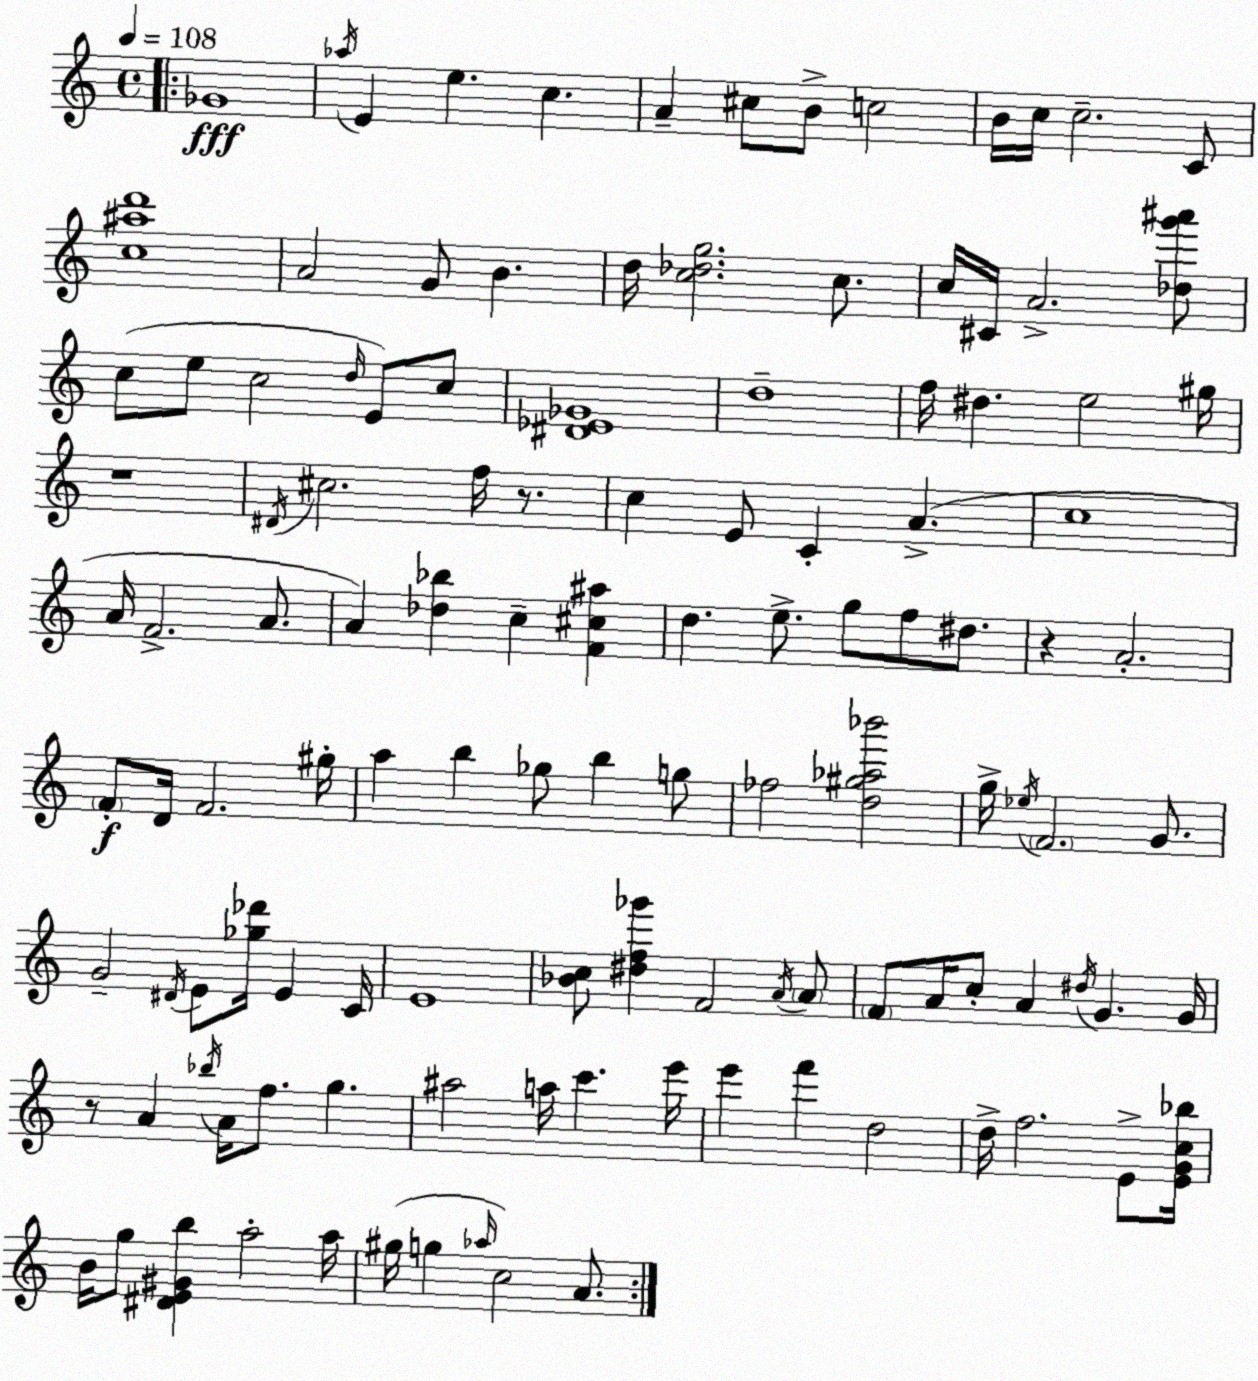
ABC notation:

X:1
T:
M:C
L:1/8
Q:1/4=108
K:C
|: !fff!_G8 | {/_a/2} E2 e3 c3 | !tenuto!A2 ^c !accent!B =c4 | B/2 c/2 !tenuto!c6 C |
[c^ad']8 | A4 G B3 | d/2 [c_dg]6 c3/2 | c/2 ^C/2 !accent!A6 [_dg'^a'] |
(c e c4 {d/2} E) c | [^D_E_G]8 | !tenuto!d8 | f/2 ^d3 e4 ^g/2 |
z8 | {/^D/2} ^c6 f/2 z3/2 | c2 E .C2 (!accent!A3 | c8 |
A/2 !accent!F6 A3/2 | A2) [_d_b]2 !tenuto!c2 [F^c^a]2 | d3 !accent!e3/2 g f ^d3/2 | z2 .A6 |
!f!.F D/2 F6 .^g/2 | a2 b2 _g b2 =g | _f4 [d^g_a_b']4 | !accent!g/2 {/_e/2} F6 G3/2 |
!tenuto!G4 {/^D/2} E [_g_d']/2 E2 C/2 | E8 | [_Bc] [^df_g']2 F4 {/A/2} A | F A/2 .c A2 {/^d/2} G3 G/2 |
z A2 {/_b/2} A/2 f3/2 g3 | ^a4 =a/2 c'3 e'/2 | e'2 f'2 d4 | !accent!d/2 f6 !accent!E [EGc_b]/2 |
B/2 g [^DE^Gb]2 .a4 a/2 | (^g/2 =g2 {_a/2} c4) =A3/2 :|